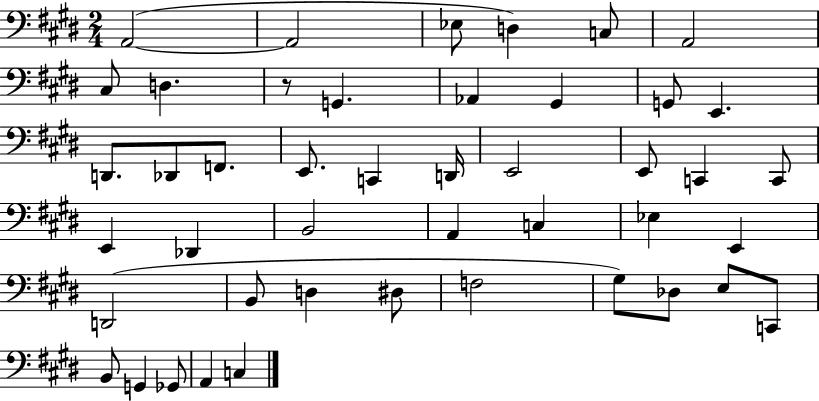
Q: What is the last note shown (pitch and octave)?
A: C3